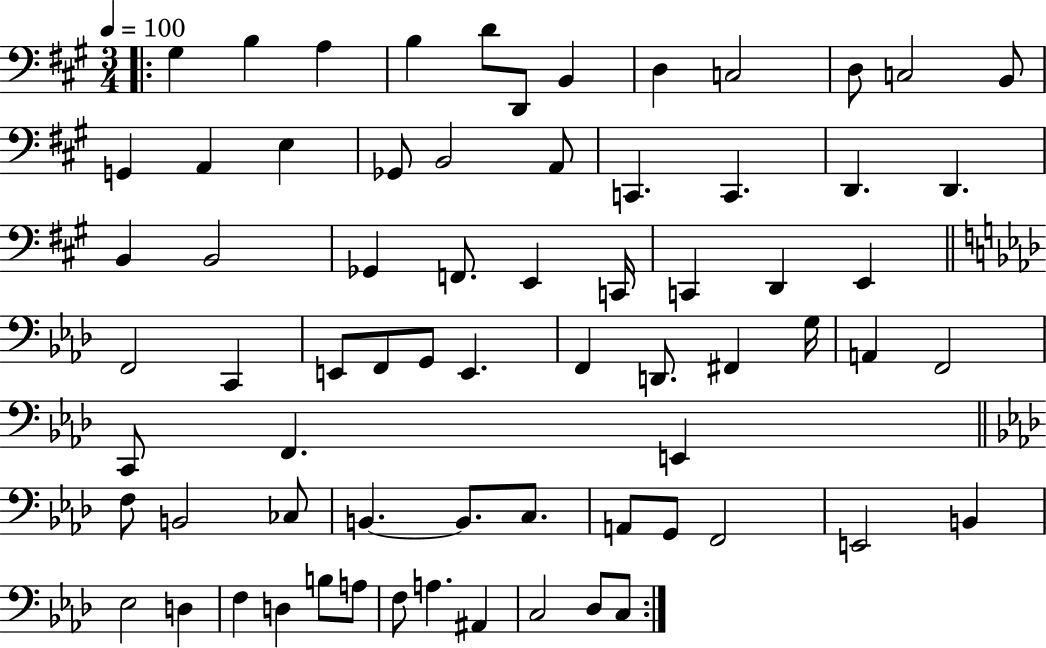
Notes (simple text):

G#3/q B3/q A3/q B3/q D4/e D2/e B2/q D3/q C3/h D3/e C3/h B2/e G2/q A2/q E3/q Gb2/e B2/h A2/e C2/q. C2/q. D2/q. D2/q. B2/q B2/h Gb2/q F2/e. E2/q C2/s C2/q D2/q E2/q F2/h C2/q E2/e F2/e G2/e E2/q. F2/q D2/e. F#2/q G3/s A2/q F2/h C2/e F2/q. E2/q F3/e B2/h Cb3/e B2/q. B2/e. C3/e. A2/e G2/e F2/h E2/h B2/q Eb3/h D3/q F3/q D3/q B3/e A3/e F3/e A3/q. A#2/q C3/h Db3/e C3/e